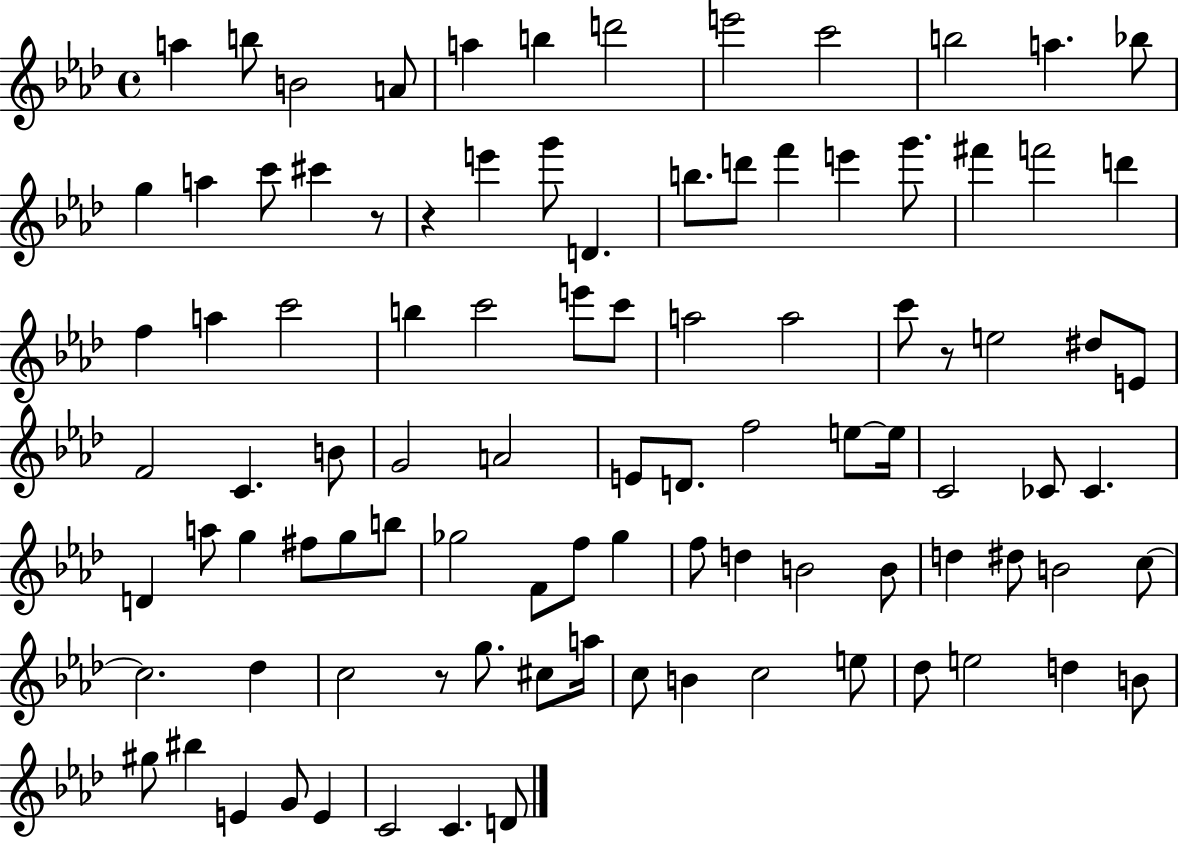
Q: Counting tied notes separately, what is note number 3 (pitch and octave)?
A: B4